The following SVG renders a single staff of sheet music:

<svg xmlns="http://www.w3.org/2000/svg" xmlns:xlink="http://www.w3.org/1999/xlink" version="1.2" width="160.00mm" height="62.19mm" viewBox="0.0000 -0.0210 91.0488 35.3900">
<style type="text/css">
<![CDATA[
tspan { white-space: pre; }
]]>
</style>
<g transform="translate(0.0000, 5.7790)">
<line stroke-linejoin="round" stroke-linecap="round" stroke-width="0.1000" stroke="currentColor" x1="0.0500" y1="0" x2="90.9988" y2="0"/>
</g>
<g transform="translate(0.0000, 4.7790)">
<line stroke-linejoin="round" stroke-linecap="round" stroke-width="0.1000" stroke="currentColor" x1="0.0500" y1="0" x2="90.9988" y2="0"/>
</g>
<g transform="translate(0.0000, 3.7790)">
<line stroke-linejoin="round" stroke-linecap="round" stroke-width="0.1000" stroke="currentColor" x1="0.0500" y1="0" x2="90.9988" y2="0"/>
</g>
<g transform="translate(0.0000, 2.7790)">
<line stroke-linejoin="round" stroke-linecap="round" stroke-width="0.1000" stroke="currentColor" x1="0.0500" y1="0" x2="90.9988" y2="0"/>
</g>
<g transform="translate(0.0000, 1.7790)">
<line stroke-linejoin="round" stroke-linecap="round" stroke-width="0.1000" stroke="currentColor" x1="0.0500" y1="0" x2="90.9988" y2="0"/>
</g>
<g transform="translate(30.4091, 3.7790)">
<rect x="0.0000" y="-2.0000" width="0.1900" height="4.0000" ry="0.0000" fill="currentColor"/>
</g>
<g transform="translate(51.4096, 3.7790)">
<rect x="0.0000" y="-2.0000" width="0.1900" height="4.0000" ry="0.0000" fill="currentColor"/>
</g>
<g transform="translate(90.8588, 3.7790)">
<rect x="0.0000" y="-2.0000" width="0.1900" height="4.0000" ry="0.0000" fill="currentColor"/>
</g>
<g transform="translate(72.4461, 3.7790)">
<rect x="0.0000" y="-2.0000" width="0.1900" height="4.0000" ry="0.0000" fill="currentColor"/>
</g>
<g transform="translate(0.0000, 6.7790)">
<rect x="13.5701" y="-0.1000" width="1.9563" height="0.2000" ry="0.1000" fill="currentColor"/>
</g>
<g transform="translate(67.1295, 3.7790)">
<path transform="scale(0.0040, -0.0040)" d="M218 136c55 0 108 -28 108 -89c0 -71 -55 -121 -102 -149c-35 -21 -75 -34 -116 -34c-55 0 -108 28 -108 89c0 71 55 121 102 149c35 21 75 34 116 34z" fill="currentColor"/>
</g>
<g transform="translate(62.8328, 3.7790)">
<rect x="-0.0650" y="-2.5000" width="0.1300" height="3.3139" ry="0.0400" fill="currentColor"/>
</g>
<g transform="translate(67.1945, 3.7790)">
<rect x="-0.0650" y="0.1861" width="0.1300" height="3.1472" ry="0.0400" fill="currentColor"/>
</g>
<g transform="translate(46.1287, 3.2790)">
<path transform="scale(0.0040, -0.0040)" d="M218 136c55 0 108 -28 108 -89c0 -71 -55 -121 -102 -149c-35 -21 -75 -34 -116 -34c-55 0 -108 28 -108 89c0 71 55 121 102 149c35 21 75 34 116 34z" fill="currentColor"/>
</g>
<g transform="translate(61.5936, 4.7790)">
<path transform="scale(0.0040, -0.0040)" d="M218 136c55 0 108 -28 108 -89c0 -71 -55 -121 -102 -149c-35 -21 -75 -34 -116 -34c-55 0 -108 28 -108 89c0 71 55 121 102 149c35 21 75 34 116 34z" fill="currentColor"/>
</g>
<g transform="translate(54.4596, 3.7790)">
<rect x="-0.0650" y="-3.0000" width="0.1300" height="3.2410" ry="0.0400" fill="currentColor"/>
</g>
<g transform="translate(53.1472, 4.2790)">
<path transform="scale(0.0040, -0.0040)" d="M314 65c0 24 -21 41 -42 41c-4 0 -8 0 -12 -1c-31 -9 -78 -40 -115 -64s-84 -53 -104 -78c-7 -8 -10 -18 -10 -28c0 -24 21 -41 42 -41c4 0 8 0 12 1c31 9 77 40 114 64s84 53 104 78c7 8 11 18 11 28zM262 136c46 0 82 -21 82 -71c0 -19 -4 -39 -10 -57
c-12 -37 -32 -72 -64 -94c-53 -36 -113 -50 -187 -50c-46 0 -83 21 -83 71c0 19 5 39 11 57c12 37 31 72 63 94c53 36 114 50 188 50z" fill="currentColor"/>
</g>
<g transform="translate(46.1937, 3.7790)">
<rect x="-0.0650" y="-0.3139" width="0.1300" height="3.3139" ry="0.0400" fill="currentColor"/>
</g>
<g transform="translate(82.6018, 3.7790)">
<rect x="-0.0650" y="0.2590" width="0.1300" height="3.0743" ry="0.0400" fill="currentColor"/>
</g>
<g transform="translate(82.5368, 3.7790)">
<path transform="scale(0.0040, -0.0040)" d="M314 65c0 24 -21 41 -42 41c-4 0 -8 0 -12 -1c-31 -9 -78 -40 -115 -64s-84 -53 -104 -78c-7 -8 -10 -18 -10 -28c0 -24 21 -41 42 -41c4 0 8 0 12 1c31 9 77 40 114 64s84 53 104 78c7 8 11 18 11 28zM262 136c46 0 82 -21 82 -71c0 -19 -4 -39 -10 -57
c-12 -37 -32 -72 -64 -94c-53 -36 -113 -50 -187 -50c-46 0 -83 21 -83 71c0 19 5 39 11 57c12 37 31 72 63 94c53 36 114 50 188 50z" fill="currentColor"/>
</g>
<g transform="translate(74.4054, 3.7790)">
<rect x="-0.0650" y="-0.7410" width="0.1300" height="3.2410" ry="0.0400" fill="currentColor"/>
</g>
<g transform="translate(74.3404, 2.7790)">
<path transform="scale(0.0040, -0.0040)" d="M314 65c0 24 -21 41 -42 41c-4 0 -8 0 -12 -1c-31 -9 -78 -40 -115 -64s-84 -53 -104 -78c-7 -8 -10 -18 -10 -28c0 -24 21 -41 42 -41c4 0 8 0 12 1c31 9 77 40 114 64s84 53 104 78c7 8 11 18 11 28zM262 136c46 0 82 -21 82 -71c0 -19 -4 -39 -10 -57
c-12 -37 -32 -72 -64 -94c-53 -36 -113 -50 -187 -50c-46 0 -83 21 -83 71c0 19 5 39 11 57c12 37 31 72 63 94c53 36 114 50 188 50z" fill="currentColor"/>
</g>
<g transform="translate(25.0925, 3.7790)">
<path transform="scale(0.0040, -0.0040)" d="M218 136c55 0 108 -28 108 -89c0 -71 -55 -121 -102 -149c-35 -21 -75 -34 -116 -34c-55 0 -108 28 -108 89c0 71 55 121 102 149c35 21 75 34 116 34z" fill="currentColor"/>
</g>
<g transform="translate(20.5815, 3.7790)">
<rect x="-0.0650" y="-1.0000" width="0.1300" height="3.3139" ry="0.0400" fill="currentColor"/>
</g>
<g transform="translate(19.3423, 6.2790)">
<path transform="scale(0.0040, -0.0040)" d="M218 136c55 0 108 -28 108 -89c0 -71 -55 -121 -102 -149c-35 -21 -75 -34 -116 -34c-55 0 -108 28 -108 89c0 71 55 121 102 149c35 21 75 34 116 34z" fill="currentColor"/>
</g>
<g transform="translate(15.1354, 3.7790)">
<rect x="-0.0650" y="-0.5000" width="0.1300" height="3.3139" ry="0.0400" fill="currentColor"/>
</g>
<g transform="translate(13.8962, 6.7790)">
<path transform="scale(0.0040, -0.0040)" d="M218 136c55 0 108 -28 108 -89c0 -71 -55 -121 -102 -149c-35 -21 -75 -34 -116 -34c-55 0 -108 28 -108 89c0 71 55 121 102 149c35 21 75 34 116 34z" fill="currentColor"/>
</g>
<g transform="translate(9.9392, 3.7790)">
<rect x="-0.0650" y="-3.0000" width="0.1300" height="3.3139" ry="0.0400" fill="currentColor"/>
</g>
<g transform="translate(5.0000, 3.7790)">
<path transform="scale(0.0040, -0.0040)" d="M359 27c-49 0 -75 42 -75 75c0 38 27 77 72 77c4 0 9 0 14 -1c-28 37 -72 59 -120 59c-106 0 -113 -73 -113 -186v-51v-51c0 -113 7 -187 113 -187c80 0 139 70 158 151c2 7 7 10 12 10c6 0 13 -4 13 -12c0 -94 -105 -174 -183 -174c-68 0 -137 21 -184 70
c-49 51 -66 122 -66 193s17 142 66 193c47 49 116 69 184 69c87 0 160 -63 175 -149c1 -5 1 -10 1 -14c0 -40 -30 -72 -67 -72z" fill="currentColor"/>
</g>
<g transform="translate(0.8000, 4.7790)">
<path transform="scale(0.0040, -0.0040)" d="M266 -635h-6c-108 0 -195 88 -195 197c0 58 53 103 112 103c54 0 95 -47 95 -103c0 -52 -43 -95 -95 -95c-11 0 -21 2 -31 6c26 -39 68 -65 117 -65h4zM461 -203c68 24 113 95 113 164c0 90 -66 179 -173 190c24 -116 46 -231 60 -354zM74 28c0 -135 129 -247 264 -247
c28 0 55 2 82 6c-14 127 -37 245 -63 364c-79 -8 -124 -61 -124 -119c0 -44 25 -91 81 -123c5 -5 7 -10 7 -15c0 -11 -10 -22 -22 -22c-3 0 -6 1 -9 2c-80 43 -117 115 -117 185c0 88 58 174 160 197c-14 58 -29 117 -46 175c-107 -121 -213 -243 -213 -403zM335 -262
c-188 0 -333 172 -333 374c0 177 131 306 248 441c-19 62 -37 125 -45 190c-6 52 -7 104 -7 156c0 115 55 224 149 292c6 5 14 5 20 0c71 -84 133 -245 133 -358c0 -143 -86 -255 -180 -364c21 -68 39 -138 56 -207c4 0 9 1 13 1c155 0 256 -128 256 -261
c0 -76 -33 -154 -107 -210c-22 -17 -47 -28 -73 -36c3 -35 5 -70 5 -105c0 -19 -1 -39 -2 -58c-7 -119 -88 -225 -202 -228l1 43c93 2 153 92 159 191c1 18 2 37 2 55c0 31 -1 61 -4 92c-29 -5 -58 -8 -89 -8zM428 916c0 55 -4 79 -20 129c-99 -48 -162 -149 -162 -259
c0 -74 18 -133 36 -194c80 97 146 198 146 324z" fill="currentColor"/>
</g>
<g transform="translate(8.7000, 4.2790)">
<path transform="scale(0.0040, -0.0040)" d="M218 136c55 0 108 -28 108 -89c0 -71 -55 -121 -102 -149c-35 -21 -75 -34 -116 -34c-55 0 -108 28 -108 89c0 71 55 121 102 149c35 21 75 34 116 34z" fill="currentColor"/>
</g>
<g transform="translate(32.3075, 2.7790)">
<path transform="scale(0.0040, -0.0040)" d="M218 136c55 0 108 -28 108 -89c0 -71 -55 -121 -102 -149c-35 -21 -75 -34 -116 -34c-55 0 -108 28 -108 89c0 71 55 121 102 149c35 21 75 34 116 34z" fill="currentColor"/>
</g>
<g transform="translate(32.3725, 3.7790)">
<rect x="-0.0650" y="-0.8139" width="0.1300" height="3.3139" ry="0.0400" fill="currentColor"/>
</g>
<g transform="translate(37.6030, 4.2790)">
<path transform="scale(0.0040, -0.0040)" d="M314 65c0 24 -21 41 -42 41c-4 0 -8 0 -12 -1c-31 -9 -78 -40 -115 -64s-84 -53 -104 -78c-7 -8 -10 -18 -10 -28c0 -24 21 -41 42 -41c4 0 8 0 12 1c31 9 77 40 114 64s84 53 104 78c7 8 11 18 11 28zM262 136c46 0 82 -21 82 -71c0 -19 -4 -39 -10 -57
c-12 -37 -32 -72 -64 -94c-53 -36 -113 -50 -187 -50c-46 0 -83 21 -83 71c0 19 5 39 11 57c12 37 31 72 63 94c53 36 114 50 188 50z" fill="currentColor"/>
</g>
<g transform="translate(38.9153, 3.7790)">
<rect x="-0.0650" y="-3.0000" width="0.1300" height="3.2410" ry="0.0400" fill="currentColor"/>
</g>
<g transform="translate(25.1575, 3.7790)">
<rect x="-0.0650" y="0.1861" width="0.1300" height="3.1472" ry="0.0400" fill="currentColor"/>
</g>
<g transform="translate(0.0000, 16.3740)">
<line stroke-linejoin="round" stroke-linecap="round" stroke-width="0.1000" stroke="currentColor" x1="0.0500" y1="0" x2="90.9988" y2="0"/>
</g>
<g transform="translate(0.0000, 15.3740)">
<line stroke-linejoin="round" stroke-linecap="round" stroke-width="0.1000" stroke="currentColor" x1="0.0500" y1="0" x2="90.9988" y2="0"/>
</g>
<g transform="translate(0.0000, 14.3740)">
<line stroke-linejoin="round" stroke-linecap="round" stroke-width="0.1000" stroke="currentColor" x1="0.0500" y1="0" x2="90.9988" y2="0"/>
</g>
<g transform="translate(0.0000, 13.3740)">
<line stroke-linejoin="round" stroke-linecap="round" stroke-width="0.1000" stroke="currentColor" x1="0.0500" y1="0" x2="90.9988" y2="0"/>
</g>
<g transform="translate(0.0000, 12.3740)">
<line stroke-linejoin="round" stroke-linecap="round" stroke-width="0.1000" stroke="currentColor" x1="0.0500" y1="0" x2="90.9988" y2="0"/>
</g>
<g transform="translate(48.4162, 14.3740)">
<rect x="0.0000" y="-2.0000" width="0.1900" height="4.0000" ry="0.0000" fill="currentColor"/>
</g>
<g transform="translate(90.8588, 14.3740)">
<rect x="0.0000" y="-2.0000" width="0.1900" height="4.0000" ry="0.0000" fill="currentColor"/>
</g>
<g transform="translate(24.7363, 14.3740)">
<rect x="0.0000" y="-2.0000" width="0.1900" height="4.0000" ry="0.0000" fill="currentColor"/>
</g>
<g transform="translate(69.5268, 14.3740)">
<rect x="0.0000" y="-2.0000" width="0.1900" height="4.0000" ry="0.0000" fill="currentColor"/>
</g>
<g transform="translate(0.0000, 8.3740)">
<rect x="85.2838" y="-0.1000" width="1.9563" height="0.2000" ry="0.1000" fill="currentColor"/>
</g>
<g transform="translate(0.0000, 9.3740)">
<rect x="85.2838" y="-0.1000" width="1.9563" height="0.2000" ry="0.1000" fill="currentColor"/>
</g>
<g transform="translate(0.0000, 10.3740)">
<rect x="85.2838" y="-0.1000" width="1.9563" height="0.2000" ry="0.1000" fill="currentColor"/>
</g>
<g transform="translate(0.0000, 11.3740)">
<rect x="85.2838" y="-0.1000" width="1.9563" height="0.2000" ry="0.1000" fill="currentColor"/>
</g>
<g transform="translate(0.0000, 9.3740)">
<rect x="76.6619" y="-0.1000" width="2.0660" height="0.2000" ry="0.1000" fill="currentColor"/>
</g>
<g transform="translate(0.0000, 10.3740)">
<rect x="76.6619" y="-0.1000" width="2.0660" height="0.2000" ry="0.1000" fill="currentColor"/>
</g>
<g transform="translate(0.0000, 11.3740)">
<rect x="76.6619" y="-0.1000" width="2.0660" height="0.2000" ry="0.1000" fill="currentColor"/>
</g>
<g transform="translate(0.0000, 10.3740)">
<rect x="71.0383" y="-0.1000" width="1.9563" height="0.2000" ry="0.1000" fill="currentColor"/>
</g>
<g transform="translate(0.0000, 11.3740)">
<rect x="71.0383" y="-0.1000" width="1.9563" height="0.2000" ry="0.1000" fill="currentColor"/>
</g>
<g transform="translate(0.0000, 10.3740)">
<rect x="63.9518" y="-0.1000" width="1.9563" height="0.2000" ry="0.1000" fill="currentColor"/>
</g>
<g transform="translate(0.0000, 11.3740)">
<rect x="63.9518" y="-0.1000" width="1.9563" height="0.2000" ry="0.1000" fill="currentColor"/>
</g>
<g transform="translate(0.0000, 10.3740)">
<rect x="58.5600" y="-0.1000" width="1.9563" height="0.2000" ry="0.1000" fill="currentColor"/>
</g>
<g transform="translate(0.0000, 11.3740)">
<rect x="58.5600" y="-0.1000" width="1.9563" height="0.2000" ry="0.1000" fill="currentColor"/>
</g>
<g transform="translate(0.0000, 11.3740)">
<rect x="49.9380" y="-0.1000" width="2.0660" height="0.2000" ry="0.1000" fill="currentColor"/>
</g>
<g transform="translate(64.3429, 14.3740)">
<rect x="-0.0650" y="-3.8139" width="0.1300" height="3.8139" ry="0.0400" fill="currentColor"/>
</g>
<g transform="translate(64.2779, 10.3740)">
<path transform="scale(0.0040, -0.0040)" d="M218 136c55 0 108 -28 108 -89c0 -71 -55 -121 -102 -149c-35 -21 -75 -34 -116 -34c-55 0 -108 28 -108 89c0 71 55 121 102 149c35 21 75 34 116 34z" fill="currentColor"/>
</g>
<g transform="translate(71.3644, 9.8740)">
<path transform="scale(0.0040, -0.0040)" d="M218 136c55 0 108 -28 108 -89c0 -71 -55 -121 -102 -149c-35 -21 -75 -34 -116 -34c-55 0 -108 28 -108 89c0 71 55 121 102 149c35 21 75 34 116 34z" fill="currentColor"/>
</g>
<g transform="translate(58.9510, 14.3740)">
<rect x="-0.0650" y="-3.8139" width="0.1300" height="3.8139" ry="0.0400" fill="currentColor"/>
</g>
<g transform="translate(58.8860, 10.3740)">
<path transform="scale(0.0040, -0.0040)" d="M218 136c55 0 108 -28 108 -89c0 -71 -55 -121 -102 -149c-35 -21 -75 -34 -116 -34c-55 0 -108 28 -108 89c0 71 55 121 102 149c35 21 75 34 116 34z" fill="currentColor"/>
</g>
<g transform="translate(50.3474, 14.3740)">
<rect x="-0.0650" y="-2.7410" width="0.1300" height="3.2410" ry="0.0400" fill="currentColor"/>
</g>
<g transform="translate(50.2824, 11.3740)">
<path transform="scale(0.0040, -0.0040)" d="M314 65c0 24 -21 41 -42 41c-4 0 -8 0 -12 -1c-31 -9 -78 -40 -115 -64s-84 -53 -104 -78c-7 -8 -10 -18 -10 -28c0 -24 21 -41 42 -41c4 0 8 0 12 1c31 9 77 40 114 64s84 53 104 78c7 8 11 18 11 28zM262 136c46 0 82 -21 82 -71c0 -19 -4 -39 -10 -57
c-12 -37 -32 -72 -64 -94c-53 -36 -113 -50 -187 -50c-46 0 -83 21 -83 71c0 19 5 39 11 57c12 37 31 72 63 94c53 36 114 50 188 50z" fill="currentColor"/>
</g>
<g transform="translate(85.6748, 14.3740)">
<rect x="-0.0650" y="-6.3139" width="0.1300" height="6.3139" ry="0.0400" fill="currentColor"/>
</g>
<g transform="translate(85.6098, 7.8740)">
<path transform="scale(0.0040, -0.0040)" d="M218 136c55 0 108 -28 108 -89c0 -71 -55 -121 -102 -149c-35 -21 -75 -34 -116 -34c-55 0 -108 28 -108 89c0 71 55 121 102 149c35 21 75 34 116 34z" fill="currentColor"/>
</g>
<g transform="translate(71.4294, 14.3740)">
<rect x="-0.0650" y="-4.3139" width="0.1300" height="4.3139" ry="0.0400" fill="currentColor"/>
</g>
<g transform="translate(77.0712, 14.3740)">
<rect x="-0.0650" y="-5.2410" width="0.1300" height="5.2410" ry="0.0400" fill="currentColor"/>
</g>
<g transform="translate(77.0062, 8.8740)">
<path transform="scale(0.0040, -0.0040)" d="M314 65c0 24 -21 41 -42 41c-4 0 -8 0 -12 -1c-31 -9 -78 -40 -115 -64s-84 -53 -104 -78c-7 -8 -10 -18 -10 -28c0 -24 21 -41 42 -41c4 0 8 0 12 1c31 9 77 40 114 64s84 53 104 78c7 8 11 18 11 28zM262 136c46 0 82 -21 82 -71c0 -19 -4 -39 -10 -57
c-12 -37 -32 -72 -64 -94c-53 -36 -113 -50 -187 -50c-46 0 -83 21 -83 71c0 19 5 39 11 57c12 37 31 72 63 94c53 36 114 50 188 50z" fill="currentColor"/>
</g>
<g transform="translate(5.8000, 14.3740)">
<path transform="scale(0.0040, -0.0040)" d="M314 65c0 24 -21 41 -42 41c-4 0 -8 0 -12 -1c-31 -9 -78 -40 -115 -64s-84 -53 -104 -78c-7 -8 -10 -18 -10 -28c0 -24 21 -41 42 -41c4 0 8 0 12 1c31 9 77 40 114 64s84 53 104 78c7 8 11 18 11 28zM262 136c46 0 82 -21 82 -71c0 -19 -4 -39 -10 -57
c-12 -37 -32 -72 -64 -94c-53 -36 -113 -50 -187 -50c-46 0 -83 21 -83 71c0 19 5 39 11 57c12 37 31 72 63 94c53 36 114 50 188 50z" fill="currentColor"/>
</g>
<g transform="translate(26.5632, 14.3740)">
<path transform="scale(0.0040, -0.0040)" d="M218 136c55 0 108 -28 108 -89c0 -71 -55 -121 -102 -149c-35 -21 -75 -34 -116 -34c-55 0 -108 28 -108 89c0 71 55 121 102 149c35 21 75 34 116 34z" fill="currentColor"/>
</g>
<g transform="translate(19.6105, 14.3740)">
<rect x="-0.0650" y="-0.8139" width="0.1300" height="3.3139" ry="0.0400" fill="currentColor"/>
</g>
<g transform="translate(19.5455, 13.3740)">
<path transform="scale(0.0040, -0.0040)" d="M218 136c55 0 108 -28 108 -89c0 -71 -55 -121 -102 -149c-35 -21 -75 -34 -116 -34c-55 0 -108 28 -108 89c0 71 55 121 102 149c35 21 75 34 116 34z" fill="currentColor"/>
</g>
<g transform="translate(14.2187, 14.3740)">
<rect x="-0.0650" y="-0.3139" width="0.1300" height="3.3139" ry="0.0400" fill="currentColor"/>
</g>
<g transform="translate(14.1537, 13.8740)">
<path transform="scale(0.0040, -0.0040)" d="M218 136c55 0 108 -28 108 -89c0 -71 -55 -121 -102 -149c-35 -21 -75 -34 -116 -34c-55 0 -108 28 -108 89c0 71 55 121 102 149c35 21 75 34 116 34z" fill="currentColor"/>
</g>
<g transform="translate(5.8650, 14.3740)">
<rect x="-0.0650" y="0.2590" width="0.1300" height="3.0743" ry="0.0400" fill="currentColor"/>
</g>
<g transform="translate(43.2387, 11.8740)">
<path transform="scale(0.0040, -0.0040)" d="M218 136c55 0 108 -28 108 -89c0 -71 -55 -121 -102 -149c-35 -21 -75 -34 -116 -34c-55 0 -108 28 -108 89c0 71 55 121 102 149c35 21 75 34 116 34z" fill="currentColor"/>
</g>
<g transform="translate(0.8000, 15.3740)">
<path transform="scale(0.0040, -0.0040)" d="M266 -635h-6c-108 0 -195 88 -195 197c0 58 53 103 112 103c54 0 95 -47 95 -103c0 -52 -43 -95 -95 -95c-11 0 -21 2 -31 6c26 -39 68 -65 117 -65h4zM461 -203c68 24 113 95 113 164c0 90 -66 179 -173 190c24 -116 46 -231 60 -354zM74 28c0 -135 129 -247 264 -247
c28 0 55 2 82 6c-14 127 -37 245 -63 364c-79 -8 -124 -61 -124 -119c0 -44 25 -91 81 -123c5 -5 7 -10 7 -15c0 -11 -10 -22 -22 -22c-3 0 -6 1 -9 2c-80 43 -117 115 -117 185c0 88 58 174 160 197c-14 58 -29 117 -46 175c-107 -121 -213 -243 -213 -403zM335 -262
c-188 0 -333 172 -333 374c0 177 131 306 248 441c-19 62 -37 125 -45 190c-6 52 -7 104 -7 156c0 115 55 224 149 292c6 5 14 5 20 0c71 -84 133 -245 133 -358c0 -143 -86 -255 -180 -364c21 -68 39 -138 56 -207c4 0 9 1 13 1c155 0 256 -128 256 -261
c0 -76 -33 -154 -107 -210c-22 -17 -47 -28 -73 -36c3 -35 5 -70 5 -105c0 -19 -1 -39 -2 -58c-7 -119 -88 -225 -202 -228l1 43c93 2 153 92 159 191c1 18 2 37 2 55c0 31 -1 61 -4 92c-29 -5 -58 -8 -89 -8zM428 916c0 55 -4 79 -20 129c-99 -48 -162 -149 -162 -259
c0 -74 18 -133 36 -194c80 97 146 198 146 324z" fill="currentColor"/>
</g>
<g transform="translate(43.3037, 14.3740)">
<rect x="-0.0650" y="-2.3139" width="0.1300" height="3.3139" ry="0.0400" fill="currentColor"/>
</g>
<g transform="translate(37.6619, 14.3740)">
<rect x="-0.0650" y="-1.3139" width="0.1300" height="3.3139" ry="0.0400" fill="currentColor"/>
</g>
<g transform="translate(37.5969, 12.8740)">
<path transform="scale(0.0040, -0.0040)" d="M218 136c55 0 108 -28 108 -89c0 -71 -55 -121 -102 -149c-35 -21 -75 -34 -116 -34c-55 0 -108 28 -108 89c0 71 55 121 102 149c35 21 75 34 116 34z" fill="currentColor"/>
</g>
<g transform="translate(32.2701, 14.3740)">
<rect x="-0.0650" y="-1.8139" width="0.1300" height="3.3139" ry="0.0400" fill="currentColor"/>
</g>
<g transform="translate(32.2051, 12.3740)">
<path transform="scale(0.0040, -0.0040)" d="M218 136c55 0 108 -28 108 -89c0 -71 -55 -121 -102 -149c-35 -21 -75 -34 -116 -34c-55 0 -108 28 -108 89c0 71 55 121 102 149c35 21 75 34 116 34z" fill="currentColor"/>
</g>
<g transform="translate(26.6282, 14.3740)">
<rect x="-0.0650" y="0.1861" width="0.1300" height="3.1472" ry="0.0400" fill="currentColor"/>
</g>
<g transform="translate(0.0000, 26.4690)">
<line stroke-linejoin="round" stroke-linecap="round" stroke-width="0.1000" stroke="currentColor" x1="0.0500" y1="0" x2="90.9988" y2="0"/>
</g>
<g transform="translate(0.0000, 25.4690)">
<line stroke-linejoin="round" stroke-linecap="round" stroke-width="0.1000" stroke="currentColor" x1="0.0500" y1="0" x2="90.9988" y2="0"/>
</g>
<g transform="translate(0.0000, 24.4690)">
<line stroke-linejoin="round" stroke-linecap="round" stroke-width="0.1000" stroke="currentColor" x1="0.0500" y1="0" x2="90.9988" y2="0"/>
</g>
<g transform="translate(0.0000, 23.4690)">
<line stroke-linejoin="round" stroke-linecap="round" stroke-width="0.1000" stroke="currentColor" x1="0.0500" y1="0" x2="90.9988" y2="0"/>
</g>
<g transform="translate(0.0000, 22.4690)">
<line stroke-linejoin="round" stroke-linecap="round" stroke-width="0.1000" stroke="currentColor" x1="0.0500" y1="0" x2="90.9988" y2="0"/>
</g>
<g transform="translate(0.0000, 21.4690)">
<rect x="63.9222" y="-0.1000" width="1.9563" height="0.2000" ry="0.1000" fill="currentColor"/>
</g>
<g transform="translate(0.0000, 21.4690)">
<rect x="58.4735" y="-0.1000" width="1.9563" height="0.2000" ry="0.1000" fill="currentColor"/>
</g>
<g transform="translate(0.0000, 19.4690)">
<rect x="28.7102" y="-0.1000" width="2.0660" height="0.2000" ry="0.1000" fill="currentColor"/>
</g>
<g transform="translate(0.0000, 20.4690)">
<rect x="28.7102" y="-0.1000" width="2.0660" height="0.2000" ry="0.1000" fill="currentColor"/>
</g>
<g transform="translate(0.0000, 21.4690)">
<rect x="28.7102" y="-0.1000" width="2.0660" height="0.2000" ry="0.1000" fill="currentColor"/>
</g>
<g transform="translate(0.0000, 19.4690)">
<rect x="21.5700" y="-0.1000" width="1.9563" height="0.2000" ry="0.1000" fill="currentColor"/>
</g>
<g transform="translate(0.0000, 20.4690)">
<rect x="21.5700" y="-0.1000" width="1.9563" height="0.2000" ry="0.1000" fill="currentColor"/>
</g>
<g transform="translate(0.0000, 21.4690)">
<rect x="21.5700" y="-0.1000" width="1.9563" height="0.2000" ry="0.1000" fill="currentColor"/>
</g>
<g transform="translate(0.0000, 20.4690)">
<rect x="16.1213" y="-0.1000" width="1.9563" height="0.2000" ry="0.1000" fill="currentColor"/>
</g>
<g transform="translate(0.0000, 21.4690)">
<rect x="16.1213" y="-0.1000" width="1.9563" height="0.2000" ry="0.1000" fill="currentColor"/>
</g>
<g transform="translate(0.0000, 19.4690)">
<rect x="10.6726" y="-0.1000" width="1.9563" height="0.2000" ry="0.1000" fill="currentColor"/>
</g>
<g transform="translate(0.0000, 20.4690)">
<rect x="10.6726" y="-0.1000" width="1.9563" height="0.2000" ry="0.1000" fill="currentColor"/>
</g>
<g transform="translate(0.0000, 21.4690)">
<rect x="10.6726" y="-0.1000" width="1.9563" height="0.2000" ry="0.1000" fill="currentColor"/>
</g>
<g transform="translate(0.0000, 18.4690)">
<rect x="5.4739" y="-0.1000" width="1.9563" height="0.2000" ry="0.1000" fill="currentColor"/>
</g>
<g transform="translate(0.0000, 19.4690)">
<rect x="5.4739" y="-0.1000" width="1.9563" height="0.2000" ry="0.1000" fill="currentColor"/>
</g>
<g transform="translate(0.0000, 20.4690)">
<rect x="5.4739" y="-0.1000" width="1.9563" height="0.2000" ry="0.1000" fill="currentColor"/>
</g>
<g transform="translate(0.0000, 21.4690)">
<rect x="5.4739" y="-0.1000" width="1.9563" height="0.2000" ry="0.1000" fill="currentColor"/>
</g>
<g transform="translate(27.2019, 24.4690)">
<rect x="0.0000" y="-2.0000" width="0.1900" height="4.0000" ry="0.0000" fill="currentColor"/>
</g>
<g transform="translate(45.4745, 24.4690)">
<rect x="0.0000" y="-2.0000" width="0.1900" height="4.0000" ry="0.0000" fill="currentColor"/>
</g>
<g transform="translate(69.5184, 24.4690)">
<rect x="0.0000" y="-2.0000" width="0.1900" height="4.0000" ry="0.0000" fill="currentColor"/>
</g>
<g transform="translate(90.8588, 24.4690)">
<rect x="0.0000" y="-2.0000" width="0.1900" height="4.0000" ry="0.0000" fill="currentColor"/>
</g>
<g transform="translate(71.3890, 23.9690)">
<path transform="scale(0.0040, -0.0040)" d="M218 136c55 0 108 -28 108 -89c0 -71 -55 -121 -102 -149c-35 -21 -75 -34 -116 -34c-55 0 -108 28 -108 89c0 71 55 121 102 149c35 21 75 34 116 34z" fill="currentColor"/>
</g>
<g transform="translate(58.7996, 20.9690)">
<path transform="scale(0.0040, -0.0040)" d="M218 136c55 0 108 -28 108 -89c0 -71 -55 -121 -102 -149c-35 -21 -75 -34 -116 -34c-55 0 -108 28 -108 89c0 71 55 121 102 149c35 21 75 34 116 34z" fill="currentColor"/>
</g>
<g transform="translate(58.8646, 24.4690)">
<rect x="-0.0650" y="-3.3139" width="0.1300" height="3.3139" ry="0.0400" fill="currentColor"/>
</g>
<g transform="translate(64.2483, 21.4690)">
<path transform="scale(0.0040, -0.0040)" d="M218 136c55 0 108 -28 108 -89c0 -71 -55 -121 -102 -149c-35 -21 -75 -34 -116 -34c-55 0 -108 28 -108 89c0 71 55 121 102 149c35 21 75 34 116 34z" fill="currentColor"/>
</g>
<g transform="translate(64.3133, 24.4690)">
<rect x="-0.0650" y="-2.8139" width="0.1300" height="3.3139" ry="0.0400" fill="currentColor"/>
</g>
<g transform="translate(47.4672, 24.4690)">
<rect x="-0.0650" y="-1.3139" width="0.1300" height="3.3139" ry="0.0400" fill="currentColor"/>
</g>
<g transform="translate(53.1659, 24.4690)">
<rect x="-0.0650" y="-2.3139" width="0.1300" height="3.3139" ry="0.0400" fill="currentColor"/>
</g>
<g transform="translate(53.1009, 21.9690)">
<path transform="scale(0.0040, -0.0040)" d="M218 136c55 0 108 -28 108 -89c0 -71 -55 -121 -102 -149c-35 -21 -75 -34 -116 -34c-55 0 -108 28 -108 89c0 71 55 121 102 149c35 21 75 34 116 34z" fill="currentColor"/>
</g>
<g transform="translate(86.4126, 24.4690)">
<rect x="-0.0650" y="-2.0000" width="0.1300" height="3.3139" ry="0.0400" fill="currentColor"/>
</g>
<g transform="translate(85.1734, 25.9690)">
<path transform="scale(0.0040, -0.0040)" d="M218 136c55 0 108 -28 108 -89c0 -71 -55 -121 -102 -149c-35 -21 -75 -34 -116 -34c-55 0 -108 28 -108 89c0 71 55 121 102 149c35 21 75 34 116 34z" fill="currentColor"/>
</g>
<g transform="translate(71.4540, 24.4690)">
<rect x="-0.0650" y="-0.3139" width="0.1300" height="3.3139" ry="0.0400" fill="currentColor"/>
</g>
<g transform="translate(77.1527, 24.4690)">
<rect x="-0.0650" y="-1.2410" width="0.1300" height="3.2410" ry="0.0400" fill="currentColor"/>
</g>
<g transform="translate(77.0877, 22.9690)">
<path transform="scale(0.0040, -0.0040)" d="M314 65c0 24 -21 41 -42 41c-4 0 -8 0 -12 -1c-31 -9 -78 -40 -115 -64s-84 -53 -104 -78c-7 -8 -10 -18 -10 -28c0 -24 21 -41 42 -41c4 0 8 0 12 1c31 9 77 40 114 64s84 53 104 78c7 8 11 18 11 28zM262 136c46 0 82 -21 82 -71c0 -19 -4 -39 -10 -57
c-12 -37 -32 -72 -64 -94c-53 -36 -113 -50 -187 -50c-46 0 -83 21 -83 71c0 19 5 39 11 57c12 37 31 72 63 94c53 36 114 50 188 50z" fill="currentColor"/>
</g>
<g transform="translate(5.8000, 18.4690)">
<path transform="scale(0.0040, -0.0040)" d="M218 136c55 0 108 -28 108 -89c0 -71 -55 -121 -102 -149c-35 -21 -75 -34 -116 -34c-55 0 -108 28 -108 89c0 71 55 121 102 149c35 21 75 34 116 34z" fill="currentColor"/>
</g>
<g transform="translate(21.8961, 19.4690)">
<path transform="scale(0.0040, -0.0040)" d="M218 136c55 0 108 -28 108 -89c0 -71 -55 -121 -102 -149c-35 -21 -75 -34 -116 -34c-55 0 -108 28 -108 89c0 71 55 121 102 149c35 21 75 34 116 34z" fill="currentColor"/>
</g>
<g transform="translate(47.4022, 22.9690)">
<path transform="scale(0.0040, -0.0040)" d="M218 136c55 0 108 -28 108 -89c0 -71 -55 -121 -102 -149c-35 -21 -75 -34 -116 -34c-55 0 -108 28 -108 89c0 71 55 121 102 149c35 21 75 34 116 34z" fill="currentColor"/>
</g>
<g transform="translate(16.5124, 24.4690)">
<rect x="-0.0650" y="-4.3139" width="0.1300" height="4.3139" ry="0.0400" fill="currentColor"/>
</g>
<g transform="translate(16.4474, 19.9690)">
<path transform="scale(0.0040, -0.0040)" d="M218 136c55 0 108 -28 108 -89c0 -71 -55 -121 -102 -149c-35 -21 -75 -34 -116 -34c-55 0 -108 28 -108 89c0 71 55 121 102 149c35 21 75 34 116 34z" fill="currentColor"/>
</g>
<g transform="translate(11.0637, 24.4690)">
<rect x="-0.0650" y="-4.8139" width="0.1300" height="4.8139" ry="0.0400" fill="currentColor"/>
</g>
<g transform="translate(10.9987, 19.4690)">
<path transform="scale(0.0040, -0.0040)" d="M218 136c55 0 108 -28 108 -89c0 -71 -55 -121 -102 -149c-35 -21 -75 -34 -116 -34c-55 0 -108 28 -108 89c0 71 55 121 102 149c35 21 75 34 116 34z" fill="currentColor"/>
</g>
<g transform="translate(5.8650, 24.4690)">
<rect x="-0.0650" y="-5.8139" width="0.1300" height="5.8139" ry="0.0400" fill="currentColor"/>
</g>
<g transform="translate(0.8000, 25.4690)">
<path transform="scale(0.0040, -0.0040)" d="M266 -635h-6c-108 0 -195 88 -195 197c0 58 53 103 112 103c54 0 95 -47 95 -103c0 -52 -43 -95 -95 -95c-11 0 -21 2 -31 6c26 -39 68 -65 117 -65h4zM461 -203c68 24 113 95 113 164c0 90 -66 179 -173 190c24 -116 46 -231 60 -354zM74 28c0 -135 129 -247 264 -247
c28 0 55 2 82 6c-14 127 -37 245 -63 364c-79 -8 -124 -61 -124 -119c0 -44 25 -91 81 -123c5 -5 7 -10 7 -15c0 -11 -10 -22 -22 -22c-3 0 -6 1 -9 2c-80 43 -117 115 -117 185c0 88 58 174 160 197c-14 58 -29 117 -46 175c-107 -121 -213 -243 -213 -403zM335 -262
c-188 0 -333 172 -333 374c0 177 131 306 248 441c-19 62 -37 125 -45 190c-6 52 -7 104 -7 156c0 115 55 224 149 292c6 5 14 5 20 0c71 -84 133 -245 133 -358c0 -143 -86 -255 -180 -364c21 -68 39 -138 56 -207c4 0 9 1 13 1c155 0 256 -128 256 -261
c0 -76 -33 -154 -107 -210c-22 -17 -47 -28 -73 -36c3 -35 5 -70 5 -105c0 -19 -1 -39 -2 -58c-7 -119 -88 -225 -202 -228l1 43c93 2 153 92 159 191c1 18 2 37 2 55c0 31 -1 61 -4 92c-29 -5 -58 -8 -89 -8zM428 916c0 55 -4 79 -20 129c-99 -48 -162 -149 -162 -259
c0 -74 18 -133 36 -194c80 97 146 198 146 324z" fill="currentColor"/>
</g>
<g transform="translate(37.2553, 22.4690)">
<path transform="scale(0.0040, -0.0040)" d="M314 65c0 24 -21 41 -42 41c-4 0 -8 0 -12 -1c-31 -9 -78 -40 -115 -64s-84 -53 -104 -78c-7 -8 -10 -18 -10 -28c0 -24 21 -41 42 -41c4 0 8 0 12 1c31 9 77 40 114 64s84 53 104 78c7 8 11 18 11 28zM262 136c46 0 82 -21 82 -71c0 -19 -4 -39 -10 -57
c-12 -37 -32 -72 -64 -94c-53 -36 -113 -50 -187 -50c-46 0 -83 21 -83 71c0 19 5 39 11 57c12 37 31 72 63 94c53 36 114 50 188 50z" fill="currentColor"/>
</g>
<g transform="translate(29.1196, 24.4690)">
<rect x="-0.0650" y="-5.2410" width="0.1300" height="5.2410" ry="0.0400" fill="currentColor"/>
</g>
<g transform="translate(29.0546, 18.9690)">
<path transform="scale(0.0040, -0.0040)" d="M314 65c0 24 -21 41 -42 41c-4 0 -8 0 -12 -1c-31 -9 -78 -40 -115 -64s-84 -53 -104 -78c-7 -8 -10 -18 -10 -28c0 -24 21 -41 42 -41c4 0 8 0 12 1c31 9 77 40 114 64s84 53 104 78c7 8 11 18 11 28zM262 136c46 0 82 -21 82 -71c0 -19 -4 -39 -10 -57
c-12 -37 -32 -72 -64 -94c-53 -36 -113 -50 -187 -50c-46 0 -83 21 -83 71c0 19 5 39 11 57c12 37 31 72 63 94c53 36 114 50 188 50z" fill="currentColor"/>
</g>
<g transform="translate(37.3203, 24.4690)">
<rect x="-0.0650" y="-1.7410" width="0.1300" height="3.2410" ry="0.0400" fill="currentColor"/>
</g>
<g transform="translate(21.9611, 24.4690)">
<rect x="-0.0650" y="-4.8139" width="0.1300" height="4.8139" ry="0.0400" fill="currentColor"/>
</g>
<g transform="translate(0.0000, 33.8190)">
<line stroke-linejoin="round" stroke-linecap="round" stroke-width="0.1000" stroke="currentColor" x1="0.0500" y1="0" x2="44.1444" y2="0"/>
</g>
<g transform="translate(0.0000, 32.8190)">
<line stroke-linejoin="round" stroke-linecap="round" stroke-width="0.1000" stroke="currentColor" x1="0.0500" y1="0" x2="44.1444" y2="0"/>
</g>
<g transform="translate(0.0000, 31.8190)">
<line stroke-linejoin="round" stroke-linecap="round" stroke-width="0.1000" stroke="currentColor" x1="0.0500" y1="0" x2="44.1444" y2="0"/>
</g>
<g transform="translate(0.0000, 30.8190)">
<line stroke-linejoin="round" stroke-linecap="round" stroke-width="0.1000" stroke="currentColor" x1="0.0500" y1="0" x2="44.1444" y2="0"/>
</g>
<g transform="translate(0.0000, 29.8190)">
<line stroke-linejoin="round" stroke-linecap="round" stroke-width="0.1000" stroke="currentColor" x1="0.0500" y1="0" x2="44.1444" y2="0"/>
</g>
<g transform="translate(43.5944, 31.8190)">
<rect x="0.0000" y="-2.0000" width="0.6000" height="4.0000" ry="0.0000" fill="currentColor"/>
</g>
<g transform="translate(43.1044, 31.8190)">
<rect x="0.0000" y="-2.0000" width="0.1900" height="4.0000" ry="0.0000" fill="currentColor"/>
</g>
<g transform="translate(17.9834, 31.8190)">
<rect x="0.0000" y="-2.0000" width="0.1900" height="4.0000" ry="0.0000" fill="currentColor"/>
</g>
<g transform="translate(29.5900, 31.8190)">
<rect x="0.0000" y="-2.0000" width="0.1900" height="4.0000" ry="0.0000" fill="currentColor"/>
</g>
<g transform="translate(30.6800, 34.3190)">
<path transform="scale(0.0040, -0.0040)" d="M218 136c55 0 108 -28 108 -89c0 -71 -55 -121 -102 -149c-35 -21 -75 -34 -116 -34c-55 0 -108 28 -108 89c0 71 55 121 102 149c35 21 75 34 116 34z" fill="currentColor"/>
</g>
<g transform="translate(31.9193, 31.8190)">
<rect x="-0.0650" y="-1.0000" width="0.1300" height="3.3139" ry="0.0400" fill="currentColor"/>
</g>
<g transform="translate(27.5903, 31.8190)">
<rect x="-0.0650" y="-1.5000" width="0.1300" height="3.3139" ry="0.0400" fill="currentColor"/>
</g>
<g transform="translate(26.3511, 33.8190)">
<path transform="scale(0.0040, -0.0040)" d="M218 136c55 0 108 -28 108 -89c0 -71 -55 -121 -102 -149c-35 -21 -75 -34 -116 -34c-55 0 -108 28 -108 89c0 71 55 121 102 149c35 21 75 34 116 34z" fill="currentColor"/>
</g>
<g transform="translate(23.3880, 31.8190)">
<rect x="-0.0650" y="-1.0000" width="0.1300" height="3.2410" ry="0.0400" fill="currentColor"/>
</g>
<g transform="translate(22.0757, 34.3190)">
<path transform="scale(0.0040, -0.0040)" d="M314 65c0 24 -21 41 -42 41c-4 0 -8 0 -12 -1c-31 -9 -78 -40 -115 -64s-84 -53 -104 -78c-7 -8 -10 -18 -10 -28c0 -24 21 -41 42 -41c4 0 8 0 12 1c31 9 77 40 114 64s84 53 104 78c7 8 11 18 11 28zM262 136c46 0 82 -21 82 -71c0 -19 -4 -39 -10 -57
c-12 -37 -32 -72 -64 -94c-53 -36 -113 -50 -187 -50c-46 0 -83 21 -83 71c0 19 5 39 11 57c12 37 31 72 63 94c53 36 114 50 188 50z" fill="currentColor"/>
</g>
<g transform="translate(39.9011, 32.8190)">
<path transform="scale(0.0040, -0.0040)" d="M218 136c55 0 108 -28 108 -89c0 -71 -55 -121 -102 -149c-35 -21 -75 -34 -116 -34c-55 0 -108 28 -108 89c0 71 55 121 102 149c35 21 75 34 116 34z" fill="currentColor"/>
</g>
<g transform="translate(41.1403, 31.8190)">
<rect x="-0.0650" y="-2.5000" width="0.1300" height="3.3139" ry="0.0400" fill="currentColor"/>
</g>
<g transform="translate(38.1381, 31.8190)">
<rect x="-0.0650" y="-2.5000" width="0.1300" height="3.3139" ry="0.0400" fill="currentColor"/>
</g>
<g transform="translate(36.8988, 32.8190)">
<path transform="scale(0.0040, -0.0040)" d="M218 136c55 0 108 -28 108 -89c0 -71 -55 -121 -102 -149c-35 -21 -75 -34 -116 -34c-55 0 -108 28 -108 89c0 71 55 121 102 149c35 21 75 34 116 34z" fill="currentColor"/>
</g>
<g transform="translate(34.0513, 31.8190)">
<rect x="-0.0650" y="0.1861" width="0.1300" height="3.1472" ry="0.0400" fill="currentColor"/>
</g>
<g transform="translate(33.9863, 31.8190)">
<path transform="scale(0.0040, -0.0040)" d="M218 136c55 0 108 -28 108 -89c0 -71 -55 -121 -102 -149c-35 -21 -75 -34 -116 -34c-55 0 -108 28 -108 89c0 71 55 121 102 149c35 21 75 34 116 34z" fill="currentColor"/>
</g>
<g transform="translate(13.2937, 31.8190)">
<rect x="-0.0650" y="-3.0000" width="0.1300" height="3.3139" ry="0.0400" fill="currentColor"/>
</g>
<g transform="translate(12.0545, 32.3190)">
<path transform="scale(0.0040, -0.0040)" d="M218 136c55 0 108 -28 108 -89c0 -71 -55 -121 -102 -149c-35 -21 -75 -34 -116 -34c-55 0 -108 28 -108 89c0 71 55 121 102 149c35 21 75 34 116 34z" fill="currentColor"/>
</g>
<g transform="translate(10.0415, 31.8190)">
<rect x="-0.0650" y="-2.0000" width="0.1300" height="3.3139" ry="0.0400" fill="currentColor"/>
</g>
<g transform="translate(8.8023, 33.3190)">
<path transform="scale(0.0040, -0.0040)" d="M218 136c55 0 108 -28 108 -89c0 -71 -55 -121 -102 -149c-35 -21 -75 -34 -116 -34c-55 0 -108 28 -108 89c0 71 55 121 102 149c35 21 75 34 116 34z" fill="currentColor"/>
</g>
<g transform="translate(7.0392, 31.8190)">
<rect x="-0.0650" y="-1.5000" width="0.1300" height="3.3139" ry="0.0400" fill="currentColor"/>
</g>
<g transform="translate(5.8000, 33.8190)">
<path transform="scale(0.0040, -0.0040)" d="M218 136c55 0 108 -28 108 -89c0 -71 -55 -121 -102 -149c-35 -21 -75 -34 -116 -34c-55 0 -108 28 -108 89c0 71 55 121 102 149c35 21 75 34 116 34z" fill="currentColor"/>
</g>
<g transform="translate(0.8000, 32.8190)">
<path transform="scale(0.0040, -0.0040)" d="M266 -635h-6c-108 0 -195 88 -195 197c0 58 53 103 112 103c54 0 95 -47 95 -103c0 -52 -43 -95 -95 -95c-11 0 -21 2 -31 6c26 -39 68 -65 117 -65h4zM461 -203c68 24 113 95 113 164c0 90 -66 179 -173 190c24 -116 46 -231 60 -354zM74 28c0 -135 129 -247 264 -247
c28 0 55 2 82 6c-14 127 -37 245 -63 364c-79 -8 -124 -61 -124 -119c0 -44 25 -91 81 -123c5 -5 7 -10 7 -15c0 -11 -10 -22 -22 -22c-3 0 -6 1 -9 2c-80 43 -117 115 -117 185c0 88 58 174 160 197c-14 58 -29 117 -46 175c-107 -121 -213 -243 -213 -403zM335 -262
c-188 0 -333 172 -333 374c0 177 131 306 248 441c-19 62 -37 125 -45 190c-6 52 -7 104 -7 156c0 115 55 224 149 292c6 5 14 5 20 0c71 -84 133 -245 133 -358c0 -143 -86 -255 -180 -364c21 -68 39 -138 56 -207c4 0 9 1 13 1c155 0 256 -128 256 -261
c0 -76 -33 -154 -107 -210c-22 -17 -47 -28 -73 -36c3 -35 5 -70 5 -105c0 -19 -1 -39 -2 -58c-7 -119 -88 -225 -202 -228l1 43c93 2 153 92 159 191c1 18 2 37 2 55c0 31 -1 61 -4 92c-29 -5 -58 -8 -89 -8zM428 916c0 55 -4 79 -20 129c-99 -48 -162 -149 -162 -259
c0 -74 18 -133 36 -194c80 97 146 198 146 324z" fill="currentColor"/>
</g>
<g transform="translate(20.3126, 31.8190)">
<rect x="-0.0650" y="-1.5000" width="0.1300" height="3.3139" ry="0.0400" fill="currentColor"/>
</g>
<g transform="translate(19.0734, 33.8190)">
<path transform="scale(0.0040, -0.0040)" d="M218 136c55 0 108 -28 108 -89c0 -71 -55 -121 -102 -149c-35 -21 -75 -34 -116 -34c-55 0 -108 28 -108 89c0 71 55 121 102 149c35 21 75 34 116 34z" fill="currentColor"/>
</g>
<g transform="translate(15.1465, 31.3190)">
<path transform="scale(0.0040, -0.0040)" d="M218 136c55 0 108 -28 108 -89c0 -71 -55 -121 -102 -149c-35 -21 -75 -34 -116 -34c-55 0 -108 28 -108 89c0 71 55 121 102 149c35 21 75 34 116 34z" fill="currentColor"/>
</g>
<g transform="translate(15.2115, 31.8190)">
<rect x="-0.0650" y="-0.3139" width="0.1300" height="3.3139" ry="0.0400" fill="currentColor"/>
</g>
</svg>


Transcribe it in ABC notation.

X:1
T:
M:C
L:1/8
K:C
A2 C2 D2 B2 | d2 A4 c2 | A4 G2 B2 | d4 B4 |
B4 c2 d2 | B2 f2 e2 g2 | a4 c'2 c'2 | d'2 f'4 a'2 |
g'2 e'2 d'2 e'2 | f'4 f4 | e2 g2 b2 a2 | c2 e4 F2 |
E2 F2 A2 c2 | E2 D4 E2 | D2 B2 G2 G2 |]